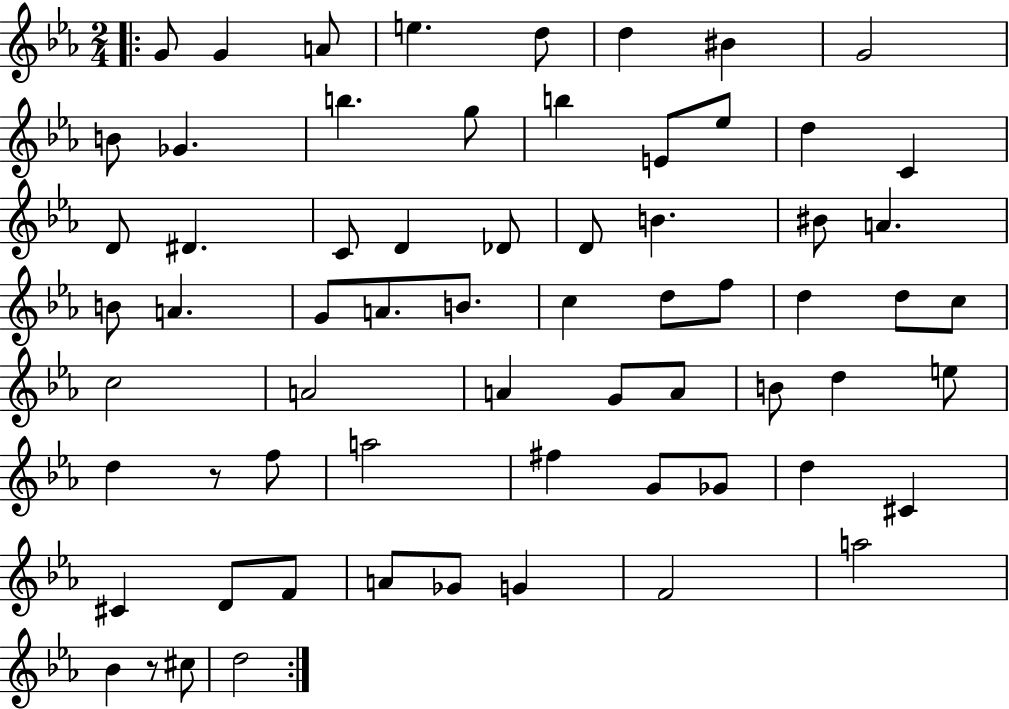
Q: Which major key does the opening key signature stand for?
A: Eb major